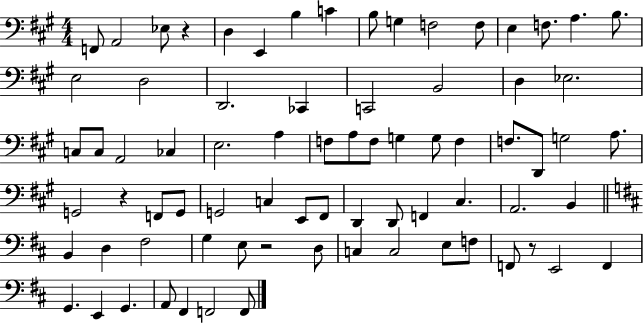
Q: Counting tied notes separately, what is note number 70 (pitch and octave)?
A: F#2